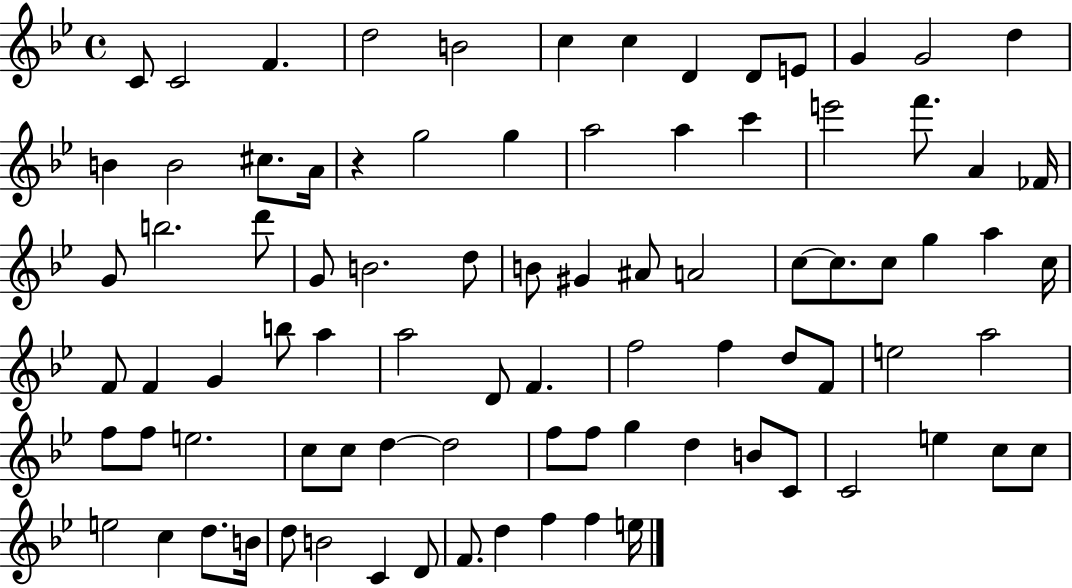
X:1
T:
M:C
L:1/8
K:Bb
C C4 F3 | d4 =B4 | c2 c2 D2 D =E | G2 G4 d2 |
=B2 =B4 ^c3/2 A/2 | z2 g4 g2 | a4 a2 c'2 | =e'4 f'3/2 A2 _F/2 |
G =b6 d' | G =B6 d | =B ^G2 ^A =A4 | c- c3/2 c g2 a2 c/2 |
F F2 G2 =b a2 | a4 D F3 | f4 f2 d F | =e4 a4 |
f f =e6 | c c d2- d4 | f f g2 d2 =B C | C4 =e2 c c |
=e4 c2 d3/2 =B/2 | d =B4 C2 D | F3/2 d2 f2 f2 =e/2 |]